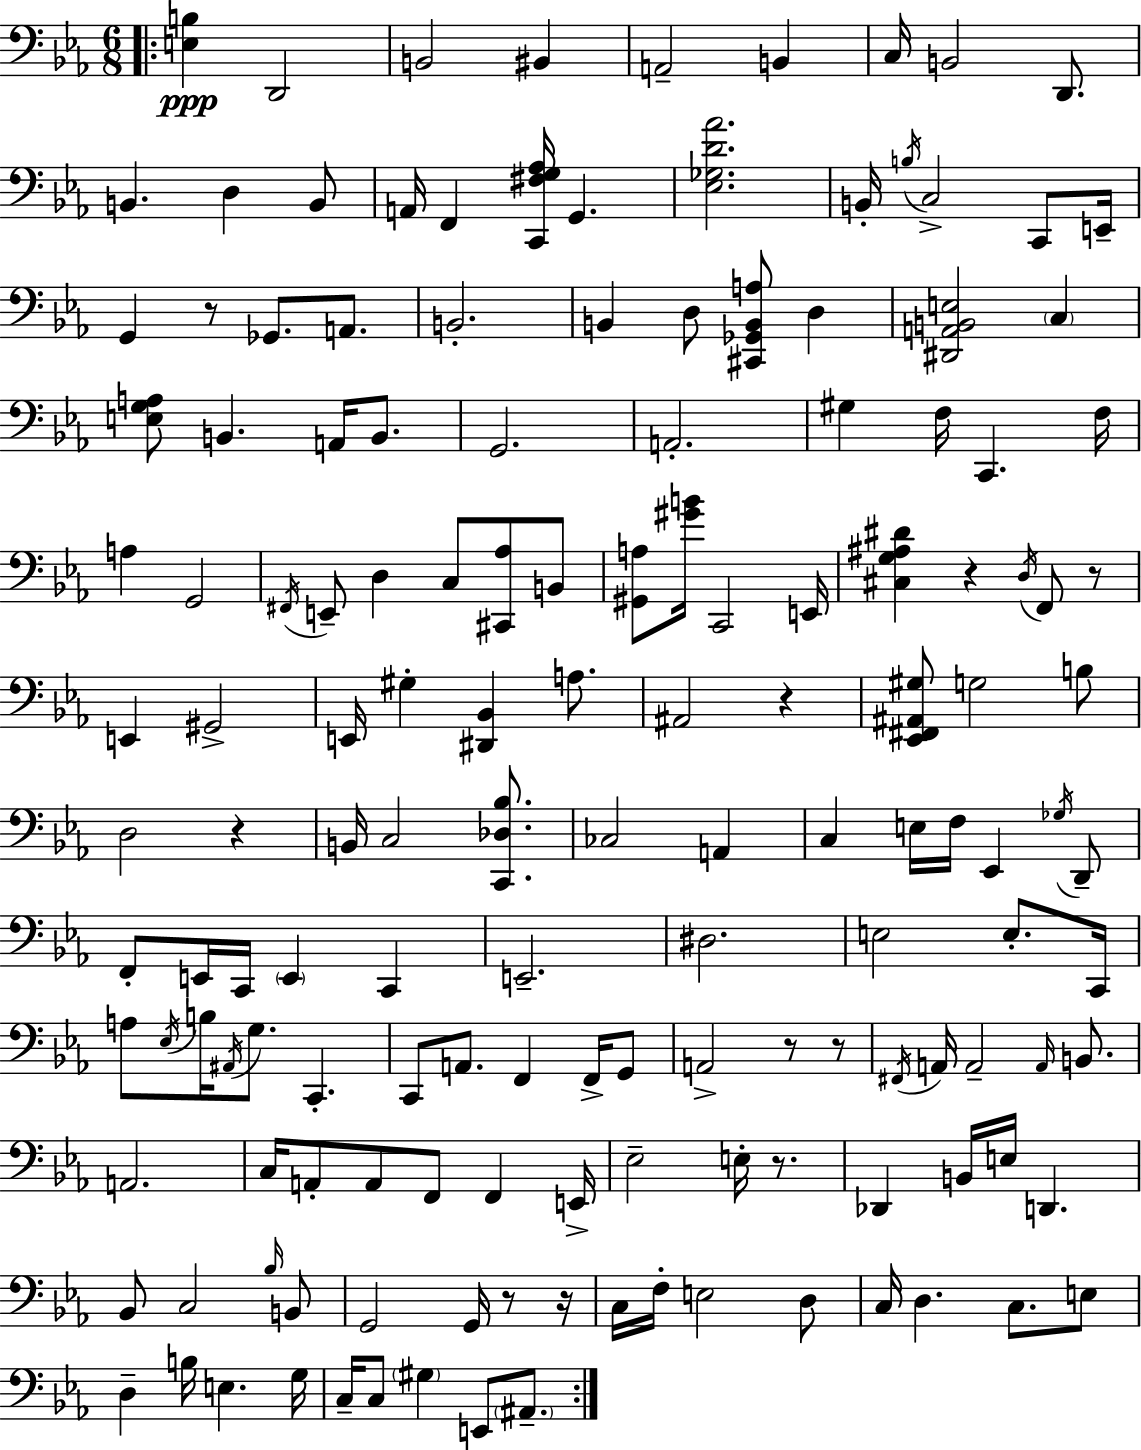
[E3,B3]/q D2/h B2/h B#2/q A2/h B2/q C3/s B2/h D2/e. B2/q. D3/q B2/e A2/s F2/q [C2,F#3,G3,Ab3]/s G2/q. [Eb3,Gb3,D4,Ab4]/h. B2/s {B3/s} C3/h C2/e E2/s G2/q R/e Gb2/e. A2/e. B2/h. B2/q D3/e [C#2,Gb2,B2,A3]/e D3/q [D#2,A2,B2,E3]/h C3/q [E3,G3,A3]/e B2/q. A2/s B2/e. G2/h. A2/h. G#3/q F3/s C2/q. F3/s A3/q G2/h {F#2/s} E2/e D3/q C3/e [C#2,Ab3]/e B2/e [G#2,A3]/e [G#4,B4]/s C2/h E2/s [C#3,G3,A#3,D#4]/q R/q {D3/s} F2/e R/e E2/q G#2/h E2/s G#3/q [D#2,Bb2]/q A3/e. A#2/h R/q [Eb2,F#2,A#2,G#3]/e G3/h B3/e D3/h R/q B2/s C3/h [C2,Db3,Bb3]/e. Cb3/h A2/q C3/q E3/s F3/s Eb2/q {Gb3/s} D2/e F2/e E2/s C2/s E2/q C2/q E2/h. D#3/h. E3/h E3/e. C2/s A3/e {Eb3/s} B3/s {A#2/s} G3/e. C2/q. C2/e A2/e. F2/q F2/s G2/e A2/h R/e R/e {F#2/s} A2/s A2/h {A2/s} B2/e. A2/h. C3/s A2/e A2/e F2/e F2/q E2/s Eb3/h E3/s R/e. Db2/q B2/s E3/s D2/q. Bb2/e C3/h {Bb3/s} B2/e G2/h G2/s R/e R/s C3/s F3/s E3/h D3/e C3/s D3/q. C3/e. E3/e D3/q B3/s E3/q. G3/s C3/s C3/e G#3/q E2/e A#2/e.